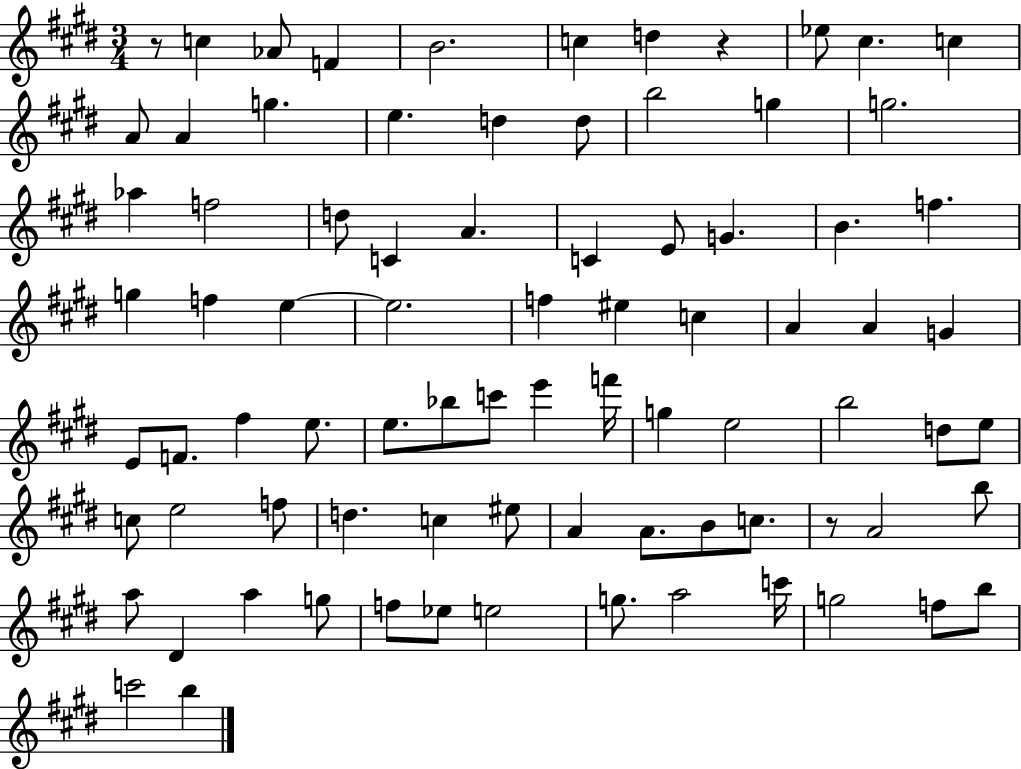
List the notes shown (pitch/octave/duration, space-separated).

R/e C5/q Ab4/e F4/q B4/h. C5/q D5/q R/q Eb5/e C#5/q. C5/q A4/e A4/q G5/q. E5/q. D5/q D5/e B5/h G5/q G5/h. Ab5/q F5/h D5/e C4/q A4/q. C4/q E4/e G4/q. B4/q. F5/q. G5/q F5/q E5/q E5/h. F5/q E#5/q C5/q A4/q A4/q G4/q E4/e F4/e. F#5/q E5/e. E5/e. Bb5/e C6/e E6/q F6/s G5/q E5/h B5/h D5/e E5/e C5/e E5/h F5/e D5/q. C5/q E#5/e A4/q A4/e. B4/e C5/e. R/e A4/h B5/e A5/e D#4/q A5/q G5/e F5/e Eb5/e E5/h G5/e. A5/h C6/s G5/h F5/e B5/e C6/h B5/q